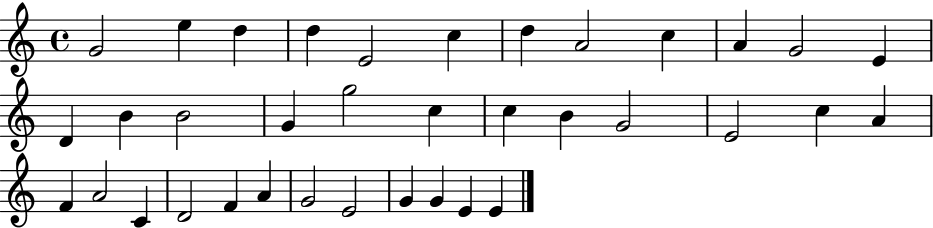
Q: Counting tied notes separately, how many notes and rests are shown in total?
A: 36